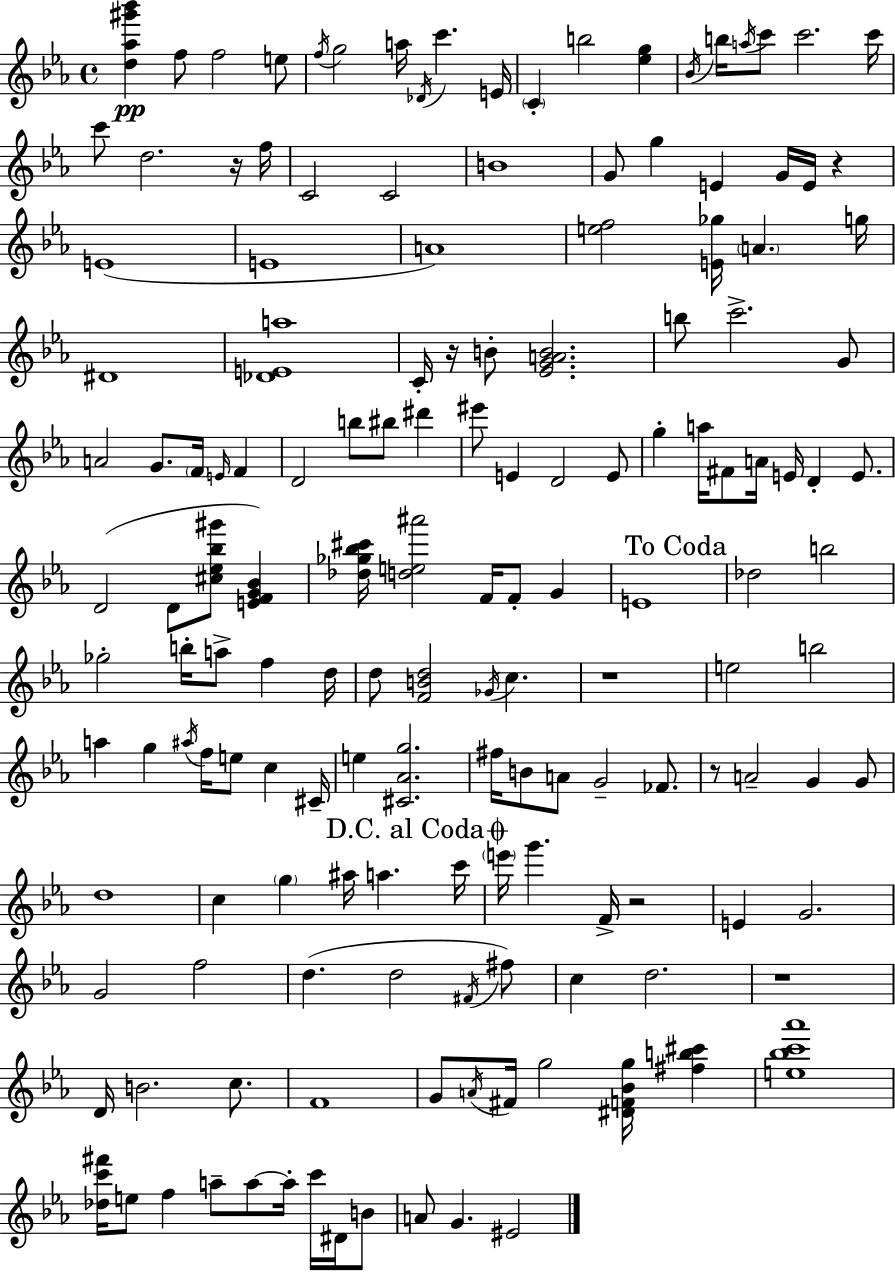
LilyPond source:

{
  \clef treble
  \time 4/4
  \defaultTimeSignature
  \key c \minor
  <d'' aes'' gis''' bes'''>4\pp f''8 f''2 e''8 | \acciaccatura { f''16 } g''2 a''16 \acciaccatura { des'16 } c'''4. e'16 | \parenthesize c'4-. b''2 <ees'' g''>4 | \acciaccatura { bes'16 } b''16 \acciaccatura { a''16 } c'''8 c'''2. c'''16 | \break c'''8 d''2. r16 f''16 | c'2 c'2 | b'1 | g'8 g''4 e'4 g'16 e'16 r4 | \break e'1( | e'1 | a'1) | <e'' f''>2 <e' ges''>16 \parenthesize a'4. g''16 | \break dis'1 | <des' e' a''>1 | c'16-. r16 b'8-. <ees' g' a' b'>2. | b''8 c'''2.-> g'8 | \break a'2 g'8. \parenthesize f'16 \grace { e'16 } f'4 | d'2 b''8 bis''8 dis'''4 | eis'''8 e'4 d'2 e'8 | g''4-. a''16 fis'8 a'16 e'16 d'4-. e'8. | \break d'2( d'8 <cis'' ees'' bes'' gis'''>8 <e' f' g' bes'>4) | <des'' ges'' bes'' cis'''>16 <d'' e'' ais'''>2 f'16 f'8-. g'4 | e'1 | \once \override Score.RehearsalMark.break-visibility = #begin-of-line-invisible \once \override Score.RehearsalMark.self-alignment-X = #RIGHT \mark "To Coda" des''2 b''2 | \break ges''2-. b''16-. a''8-> f''4 d''16 | d''8 <f' b' d''>2 \acciaccatura { ges'16 } c''4. | r1 | e''2 b''2 | \break a''4 g''4 \acciaccatura { ais''16 } f''16 e''8 c''4 cis'16-- | e''4 <cis' aes' g''>2. | fis''16 b'8 a'8 g'2-- fes'8. | r8 a'2-- g'4 g'8 | \break d''1 | c''4 \parenthesize g''4 ais''16 a''4. c'''16 | \once \override Score.RehearsalMark.break-visibility = #begin-of-line-invisible \once \override Score.RehearsalMark.self-alignment-X = #RIGHT \mark "D.C. al Coda" <>^\markup { \musicglyph "scripts.coda" } \parenthesize e'''16 g'''4. f'16-> r2 | e'4 g'2. | \break g'2 f''2 | d''4.( d''2 \acciaccatura { fis'16 }) fis''8 | c''4 d''2. | r1 | \break d'16 b'2. c''8. | f'1 | g'8 \acciaccatura { a'16 } fis'16 g''2 <dis' f' bes' g''>16 <fis'' b'' cis'''>4 | <e'' bes'' c''' aes'''>1 | \break <des'' c''' fis'''>16 e''8 f''4 a''8-- a''8~ a''16-. c'''16 dis'16 b'8 | a'8 g'4. eis'2 | \bar "|."
}